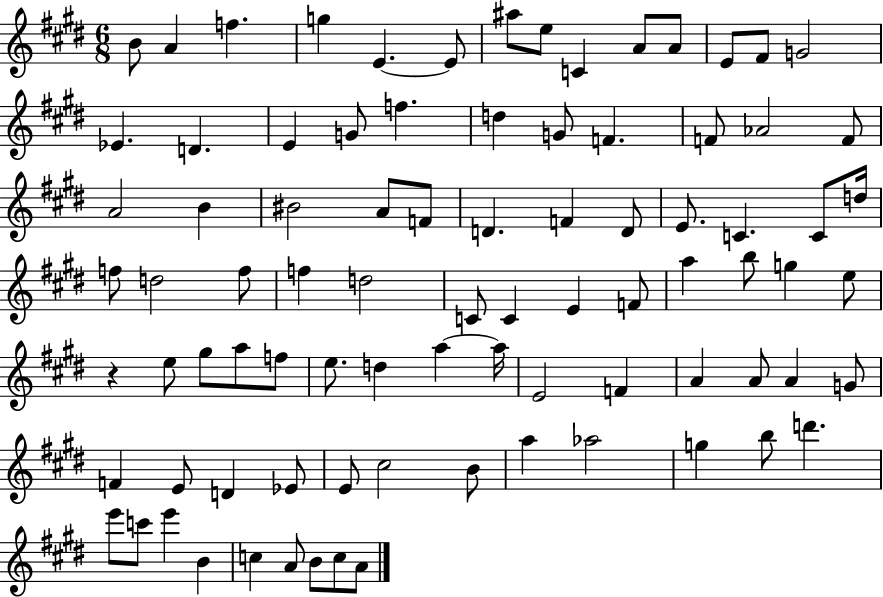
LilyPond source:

{
  \clef treble
  \numericTimeSignature
  \time 6/8
  \key e \major
  b'8 a'4 f''4. | g''4 e'4.~ e'8 | ais''8 e''8 c'4 a'8 a'8 | e'8 fis'8 g'2 | \break ees'4. d'4. | e'4 g'8 f''4. | d''4 g'8 f'4. | f'8 aes'2 f'8 | \break a'2 b'4 | bis'2 a'8 f'8 | d'4. f'4 d'8 | e'8. c'4. c'8 d''16 | \break f''8 d''2 f''8 | f''4 d''2 | c'8 c'4 e'4 f'8 | a''4 b''8 g''4 e''8 | \break r4 e''8 gis''8 a''8 f''8 | e''8. d''4 a''4~ a''16 | e'2 f'4 | a'4 a'8 a'4 g'8 | \break f'4 e'8 d'4 ees'8 | e'8 cis''2 b'8 | a''4 aes''2 | g''4 b''8 d'''4. | \break e'''8 c'''8 e'''4 b'4 | c''4 a'8 b'8 c''8 a'8 | \bar "|."
}